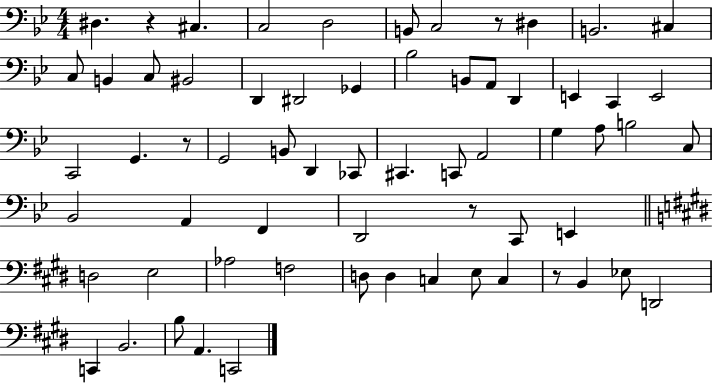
D#3/q. R/q C#3/q. C3/h D3/h B2/e C3/h R/e D#3/q B2/h. C#3/q C3/e B2/q C3/e B#2/h D2/q D#2/h Gb2/q Bb3/h B2/e A2/e D2/q E2/q C2/q E2/h C2/h G2/q. R/e G2/h B2/e D2/q Cb2/e C#2/q. C2/e A2/h G3/q A3/e B3/h C3/e Bb2/h A2/q F2/q D2/h R/e C2/e E2/q D3/h E3/h Ab3/h F3/h D3/e D3/q C3/q E3/e C3/q R/e B2/q Eb3/e D2/h C2/q B2/h. B3/e A2/q. C2/h